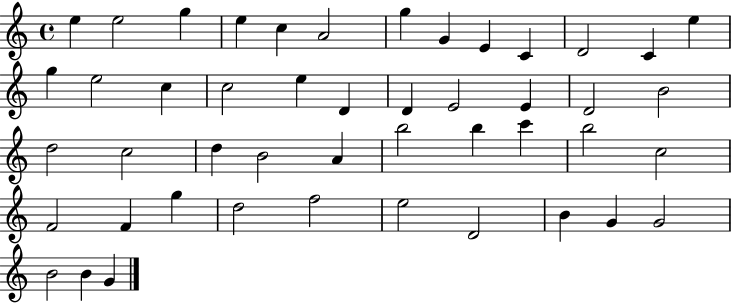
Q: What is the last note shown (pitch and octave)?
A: G4